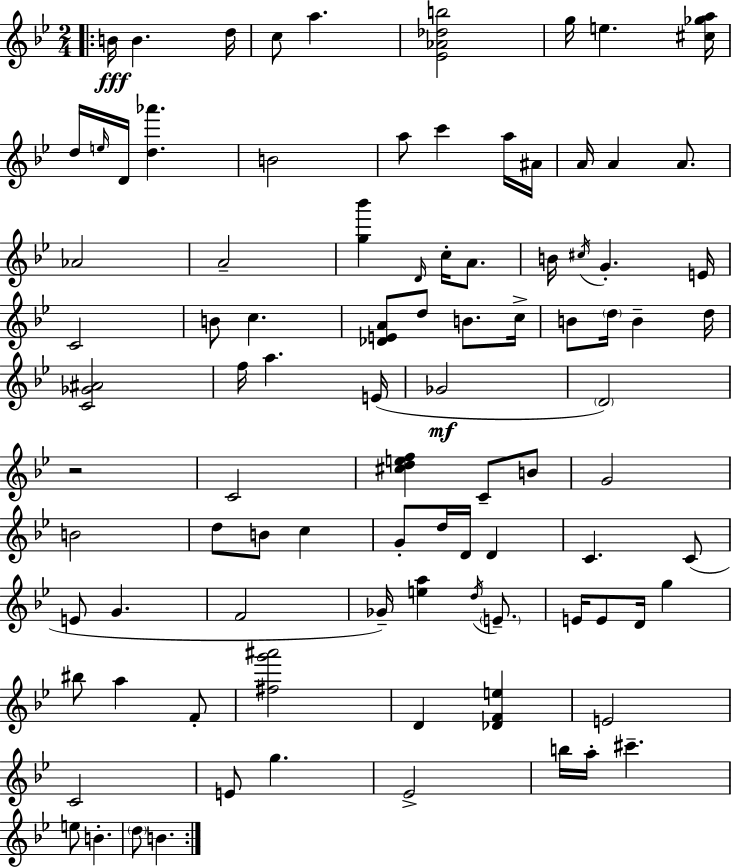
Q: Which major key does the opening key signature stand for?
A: Bb major